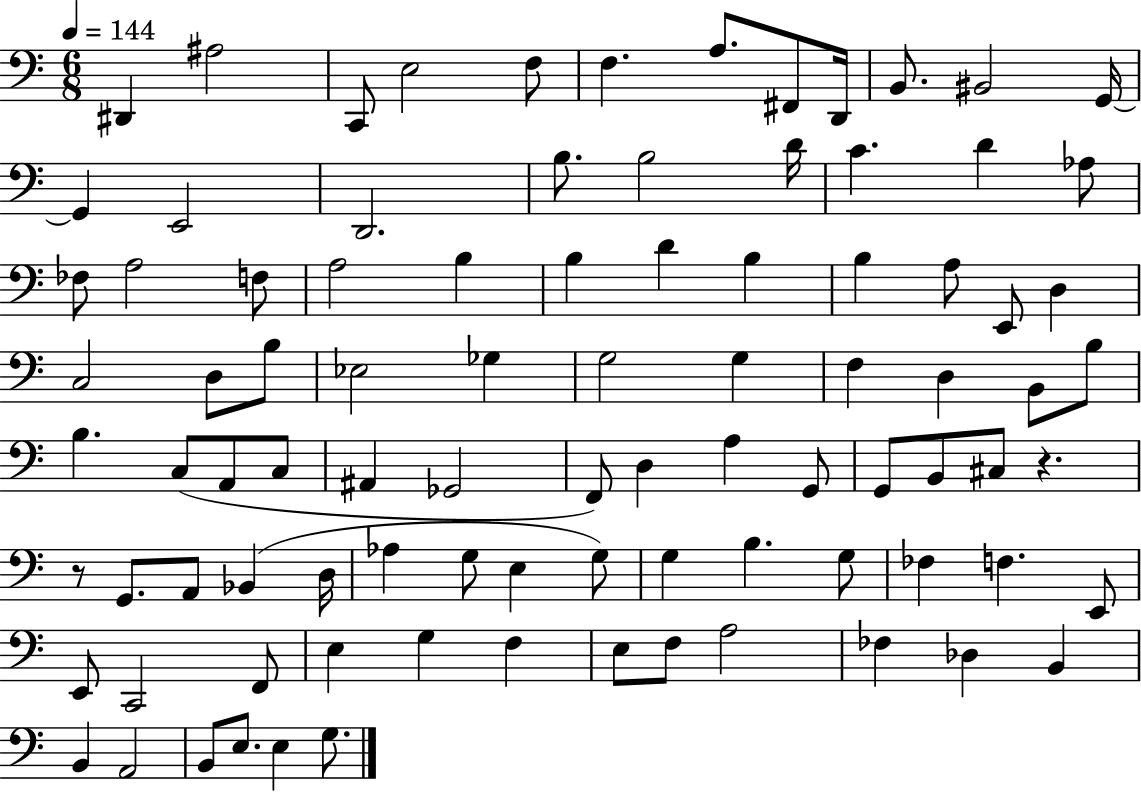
D#2/q A#3/h C2/e E3/h F3/e F3/q. A3/e. F#2/e D2/s B2/e. B#2/h G2/s G2/q E2/h D2/h. B3/e. B3/h D4/s C4/q. D4/q Ab3/e Fb3/e A3/h F3/e A3/h B3/q B3/q D4/q B3/q B3/q A3/e E2/e D3/q C3/h D3/e B3/e Eb3/h Gb3/q G3/h G3/q F3/q D3/q B2/e B3/e B3/q. C3/e A2/e C3/e A#2/q Gb2/h F2/e D3/q A3/q G2/e G2/e B2/e C#3/e R/q. R/e G2/e. A2/e Bb2/q D3/s Ab3/q G3/e E3/q G3/e G3/q B3/q. G3/e Fb3/q F3/q. E2/e E2/e C2/h F2/e E3/q G3/q F3/q E3/e F3/e A3/h Fb3/q Db3/q B2/q B2/q A2/h B2/e E3/e. E3/q G3/e.